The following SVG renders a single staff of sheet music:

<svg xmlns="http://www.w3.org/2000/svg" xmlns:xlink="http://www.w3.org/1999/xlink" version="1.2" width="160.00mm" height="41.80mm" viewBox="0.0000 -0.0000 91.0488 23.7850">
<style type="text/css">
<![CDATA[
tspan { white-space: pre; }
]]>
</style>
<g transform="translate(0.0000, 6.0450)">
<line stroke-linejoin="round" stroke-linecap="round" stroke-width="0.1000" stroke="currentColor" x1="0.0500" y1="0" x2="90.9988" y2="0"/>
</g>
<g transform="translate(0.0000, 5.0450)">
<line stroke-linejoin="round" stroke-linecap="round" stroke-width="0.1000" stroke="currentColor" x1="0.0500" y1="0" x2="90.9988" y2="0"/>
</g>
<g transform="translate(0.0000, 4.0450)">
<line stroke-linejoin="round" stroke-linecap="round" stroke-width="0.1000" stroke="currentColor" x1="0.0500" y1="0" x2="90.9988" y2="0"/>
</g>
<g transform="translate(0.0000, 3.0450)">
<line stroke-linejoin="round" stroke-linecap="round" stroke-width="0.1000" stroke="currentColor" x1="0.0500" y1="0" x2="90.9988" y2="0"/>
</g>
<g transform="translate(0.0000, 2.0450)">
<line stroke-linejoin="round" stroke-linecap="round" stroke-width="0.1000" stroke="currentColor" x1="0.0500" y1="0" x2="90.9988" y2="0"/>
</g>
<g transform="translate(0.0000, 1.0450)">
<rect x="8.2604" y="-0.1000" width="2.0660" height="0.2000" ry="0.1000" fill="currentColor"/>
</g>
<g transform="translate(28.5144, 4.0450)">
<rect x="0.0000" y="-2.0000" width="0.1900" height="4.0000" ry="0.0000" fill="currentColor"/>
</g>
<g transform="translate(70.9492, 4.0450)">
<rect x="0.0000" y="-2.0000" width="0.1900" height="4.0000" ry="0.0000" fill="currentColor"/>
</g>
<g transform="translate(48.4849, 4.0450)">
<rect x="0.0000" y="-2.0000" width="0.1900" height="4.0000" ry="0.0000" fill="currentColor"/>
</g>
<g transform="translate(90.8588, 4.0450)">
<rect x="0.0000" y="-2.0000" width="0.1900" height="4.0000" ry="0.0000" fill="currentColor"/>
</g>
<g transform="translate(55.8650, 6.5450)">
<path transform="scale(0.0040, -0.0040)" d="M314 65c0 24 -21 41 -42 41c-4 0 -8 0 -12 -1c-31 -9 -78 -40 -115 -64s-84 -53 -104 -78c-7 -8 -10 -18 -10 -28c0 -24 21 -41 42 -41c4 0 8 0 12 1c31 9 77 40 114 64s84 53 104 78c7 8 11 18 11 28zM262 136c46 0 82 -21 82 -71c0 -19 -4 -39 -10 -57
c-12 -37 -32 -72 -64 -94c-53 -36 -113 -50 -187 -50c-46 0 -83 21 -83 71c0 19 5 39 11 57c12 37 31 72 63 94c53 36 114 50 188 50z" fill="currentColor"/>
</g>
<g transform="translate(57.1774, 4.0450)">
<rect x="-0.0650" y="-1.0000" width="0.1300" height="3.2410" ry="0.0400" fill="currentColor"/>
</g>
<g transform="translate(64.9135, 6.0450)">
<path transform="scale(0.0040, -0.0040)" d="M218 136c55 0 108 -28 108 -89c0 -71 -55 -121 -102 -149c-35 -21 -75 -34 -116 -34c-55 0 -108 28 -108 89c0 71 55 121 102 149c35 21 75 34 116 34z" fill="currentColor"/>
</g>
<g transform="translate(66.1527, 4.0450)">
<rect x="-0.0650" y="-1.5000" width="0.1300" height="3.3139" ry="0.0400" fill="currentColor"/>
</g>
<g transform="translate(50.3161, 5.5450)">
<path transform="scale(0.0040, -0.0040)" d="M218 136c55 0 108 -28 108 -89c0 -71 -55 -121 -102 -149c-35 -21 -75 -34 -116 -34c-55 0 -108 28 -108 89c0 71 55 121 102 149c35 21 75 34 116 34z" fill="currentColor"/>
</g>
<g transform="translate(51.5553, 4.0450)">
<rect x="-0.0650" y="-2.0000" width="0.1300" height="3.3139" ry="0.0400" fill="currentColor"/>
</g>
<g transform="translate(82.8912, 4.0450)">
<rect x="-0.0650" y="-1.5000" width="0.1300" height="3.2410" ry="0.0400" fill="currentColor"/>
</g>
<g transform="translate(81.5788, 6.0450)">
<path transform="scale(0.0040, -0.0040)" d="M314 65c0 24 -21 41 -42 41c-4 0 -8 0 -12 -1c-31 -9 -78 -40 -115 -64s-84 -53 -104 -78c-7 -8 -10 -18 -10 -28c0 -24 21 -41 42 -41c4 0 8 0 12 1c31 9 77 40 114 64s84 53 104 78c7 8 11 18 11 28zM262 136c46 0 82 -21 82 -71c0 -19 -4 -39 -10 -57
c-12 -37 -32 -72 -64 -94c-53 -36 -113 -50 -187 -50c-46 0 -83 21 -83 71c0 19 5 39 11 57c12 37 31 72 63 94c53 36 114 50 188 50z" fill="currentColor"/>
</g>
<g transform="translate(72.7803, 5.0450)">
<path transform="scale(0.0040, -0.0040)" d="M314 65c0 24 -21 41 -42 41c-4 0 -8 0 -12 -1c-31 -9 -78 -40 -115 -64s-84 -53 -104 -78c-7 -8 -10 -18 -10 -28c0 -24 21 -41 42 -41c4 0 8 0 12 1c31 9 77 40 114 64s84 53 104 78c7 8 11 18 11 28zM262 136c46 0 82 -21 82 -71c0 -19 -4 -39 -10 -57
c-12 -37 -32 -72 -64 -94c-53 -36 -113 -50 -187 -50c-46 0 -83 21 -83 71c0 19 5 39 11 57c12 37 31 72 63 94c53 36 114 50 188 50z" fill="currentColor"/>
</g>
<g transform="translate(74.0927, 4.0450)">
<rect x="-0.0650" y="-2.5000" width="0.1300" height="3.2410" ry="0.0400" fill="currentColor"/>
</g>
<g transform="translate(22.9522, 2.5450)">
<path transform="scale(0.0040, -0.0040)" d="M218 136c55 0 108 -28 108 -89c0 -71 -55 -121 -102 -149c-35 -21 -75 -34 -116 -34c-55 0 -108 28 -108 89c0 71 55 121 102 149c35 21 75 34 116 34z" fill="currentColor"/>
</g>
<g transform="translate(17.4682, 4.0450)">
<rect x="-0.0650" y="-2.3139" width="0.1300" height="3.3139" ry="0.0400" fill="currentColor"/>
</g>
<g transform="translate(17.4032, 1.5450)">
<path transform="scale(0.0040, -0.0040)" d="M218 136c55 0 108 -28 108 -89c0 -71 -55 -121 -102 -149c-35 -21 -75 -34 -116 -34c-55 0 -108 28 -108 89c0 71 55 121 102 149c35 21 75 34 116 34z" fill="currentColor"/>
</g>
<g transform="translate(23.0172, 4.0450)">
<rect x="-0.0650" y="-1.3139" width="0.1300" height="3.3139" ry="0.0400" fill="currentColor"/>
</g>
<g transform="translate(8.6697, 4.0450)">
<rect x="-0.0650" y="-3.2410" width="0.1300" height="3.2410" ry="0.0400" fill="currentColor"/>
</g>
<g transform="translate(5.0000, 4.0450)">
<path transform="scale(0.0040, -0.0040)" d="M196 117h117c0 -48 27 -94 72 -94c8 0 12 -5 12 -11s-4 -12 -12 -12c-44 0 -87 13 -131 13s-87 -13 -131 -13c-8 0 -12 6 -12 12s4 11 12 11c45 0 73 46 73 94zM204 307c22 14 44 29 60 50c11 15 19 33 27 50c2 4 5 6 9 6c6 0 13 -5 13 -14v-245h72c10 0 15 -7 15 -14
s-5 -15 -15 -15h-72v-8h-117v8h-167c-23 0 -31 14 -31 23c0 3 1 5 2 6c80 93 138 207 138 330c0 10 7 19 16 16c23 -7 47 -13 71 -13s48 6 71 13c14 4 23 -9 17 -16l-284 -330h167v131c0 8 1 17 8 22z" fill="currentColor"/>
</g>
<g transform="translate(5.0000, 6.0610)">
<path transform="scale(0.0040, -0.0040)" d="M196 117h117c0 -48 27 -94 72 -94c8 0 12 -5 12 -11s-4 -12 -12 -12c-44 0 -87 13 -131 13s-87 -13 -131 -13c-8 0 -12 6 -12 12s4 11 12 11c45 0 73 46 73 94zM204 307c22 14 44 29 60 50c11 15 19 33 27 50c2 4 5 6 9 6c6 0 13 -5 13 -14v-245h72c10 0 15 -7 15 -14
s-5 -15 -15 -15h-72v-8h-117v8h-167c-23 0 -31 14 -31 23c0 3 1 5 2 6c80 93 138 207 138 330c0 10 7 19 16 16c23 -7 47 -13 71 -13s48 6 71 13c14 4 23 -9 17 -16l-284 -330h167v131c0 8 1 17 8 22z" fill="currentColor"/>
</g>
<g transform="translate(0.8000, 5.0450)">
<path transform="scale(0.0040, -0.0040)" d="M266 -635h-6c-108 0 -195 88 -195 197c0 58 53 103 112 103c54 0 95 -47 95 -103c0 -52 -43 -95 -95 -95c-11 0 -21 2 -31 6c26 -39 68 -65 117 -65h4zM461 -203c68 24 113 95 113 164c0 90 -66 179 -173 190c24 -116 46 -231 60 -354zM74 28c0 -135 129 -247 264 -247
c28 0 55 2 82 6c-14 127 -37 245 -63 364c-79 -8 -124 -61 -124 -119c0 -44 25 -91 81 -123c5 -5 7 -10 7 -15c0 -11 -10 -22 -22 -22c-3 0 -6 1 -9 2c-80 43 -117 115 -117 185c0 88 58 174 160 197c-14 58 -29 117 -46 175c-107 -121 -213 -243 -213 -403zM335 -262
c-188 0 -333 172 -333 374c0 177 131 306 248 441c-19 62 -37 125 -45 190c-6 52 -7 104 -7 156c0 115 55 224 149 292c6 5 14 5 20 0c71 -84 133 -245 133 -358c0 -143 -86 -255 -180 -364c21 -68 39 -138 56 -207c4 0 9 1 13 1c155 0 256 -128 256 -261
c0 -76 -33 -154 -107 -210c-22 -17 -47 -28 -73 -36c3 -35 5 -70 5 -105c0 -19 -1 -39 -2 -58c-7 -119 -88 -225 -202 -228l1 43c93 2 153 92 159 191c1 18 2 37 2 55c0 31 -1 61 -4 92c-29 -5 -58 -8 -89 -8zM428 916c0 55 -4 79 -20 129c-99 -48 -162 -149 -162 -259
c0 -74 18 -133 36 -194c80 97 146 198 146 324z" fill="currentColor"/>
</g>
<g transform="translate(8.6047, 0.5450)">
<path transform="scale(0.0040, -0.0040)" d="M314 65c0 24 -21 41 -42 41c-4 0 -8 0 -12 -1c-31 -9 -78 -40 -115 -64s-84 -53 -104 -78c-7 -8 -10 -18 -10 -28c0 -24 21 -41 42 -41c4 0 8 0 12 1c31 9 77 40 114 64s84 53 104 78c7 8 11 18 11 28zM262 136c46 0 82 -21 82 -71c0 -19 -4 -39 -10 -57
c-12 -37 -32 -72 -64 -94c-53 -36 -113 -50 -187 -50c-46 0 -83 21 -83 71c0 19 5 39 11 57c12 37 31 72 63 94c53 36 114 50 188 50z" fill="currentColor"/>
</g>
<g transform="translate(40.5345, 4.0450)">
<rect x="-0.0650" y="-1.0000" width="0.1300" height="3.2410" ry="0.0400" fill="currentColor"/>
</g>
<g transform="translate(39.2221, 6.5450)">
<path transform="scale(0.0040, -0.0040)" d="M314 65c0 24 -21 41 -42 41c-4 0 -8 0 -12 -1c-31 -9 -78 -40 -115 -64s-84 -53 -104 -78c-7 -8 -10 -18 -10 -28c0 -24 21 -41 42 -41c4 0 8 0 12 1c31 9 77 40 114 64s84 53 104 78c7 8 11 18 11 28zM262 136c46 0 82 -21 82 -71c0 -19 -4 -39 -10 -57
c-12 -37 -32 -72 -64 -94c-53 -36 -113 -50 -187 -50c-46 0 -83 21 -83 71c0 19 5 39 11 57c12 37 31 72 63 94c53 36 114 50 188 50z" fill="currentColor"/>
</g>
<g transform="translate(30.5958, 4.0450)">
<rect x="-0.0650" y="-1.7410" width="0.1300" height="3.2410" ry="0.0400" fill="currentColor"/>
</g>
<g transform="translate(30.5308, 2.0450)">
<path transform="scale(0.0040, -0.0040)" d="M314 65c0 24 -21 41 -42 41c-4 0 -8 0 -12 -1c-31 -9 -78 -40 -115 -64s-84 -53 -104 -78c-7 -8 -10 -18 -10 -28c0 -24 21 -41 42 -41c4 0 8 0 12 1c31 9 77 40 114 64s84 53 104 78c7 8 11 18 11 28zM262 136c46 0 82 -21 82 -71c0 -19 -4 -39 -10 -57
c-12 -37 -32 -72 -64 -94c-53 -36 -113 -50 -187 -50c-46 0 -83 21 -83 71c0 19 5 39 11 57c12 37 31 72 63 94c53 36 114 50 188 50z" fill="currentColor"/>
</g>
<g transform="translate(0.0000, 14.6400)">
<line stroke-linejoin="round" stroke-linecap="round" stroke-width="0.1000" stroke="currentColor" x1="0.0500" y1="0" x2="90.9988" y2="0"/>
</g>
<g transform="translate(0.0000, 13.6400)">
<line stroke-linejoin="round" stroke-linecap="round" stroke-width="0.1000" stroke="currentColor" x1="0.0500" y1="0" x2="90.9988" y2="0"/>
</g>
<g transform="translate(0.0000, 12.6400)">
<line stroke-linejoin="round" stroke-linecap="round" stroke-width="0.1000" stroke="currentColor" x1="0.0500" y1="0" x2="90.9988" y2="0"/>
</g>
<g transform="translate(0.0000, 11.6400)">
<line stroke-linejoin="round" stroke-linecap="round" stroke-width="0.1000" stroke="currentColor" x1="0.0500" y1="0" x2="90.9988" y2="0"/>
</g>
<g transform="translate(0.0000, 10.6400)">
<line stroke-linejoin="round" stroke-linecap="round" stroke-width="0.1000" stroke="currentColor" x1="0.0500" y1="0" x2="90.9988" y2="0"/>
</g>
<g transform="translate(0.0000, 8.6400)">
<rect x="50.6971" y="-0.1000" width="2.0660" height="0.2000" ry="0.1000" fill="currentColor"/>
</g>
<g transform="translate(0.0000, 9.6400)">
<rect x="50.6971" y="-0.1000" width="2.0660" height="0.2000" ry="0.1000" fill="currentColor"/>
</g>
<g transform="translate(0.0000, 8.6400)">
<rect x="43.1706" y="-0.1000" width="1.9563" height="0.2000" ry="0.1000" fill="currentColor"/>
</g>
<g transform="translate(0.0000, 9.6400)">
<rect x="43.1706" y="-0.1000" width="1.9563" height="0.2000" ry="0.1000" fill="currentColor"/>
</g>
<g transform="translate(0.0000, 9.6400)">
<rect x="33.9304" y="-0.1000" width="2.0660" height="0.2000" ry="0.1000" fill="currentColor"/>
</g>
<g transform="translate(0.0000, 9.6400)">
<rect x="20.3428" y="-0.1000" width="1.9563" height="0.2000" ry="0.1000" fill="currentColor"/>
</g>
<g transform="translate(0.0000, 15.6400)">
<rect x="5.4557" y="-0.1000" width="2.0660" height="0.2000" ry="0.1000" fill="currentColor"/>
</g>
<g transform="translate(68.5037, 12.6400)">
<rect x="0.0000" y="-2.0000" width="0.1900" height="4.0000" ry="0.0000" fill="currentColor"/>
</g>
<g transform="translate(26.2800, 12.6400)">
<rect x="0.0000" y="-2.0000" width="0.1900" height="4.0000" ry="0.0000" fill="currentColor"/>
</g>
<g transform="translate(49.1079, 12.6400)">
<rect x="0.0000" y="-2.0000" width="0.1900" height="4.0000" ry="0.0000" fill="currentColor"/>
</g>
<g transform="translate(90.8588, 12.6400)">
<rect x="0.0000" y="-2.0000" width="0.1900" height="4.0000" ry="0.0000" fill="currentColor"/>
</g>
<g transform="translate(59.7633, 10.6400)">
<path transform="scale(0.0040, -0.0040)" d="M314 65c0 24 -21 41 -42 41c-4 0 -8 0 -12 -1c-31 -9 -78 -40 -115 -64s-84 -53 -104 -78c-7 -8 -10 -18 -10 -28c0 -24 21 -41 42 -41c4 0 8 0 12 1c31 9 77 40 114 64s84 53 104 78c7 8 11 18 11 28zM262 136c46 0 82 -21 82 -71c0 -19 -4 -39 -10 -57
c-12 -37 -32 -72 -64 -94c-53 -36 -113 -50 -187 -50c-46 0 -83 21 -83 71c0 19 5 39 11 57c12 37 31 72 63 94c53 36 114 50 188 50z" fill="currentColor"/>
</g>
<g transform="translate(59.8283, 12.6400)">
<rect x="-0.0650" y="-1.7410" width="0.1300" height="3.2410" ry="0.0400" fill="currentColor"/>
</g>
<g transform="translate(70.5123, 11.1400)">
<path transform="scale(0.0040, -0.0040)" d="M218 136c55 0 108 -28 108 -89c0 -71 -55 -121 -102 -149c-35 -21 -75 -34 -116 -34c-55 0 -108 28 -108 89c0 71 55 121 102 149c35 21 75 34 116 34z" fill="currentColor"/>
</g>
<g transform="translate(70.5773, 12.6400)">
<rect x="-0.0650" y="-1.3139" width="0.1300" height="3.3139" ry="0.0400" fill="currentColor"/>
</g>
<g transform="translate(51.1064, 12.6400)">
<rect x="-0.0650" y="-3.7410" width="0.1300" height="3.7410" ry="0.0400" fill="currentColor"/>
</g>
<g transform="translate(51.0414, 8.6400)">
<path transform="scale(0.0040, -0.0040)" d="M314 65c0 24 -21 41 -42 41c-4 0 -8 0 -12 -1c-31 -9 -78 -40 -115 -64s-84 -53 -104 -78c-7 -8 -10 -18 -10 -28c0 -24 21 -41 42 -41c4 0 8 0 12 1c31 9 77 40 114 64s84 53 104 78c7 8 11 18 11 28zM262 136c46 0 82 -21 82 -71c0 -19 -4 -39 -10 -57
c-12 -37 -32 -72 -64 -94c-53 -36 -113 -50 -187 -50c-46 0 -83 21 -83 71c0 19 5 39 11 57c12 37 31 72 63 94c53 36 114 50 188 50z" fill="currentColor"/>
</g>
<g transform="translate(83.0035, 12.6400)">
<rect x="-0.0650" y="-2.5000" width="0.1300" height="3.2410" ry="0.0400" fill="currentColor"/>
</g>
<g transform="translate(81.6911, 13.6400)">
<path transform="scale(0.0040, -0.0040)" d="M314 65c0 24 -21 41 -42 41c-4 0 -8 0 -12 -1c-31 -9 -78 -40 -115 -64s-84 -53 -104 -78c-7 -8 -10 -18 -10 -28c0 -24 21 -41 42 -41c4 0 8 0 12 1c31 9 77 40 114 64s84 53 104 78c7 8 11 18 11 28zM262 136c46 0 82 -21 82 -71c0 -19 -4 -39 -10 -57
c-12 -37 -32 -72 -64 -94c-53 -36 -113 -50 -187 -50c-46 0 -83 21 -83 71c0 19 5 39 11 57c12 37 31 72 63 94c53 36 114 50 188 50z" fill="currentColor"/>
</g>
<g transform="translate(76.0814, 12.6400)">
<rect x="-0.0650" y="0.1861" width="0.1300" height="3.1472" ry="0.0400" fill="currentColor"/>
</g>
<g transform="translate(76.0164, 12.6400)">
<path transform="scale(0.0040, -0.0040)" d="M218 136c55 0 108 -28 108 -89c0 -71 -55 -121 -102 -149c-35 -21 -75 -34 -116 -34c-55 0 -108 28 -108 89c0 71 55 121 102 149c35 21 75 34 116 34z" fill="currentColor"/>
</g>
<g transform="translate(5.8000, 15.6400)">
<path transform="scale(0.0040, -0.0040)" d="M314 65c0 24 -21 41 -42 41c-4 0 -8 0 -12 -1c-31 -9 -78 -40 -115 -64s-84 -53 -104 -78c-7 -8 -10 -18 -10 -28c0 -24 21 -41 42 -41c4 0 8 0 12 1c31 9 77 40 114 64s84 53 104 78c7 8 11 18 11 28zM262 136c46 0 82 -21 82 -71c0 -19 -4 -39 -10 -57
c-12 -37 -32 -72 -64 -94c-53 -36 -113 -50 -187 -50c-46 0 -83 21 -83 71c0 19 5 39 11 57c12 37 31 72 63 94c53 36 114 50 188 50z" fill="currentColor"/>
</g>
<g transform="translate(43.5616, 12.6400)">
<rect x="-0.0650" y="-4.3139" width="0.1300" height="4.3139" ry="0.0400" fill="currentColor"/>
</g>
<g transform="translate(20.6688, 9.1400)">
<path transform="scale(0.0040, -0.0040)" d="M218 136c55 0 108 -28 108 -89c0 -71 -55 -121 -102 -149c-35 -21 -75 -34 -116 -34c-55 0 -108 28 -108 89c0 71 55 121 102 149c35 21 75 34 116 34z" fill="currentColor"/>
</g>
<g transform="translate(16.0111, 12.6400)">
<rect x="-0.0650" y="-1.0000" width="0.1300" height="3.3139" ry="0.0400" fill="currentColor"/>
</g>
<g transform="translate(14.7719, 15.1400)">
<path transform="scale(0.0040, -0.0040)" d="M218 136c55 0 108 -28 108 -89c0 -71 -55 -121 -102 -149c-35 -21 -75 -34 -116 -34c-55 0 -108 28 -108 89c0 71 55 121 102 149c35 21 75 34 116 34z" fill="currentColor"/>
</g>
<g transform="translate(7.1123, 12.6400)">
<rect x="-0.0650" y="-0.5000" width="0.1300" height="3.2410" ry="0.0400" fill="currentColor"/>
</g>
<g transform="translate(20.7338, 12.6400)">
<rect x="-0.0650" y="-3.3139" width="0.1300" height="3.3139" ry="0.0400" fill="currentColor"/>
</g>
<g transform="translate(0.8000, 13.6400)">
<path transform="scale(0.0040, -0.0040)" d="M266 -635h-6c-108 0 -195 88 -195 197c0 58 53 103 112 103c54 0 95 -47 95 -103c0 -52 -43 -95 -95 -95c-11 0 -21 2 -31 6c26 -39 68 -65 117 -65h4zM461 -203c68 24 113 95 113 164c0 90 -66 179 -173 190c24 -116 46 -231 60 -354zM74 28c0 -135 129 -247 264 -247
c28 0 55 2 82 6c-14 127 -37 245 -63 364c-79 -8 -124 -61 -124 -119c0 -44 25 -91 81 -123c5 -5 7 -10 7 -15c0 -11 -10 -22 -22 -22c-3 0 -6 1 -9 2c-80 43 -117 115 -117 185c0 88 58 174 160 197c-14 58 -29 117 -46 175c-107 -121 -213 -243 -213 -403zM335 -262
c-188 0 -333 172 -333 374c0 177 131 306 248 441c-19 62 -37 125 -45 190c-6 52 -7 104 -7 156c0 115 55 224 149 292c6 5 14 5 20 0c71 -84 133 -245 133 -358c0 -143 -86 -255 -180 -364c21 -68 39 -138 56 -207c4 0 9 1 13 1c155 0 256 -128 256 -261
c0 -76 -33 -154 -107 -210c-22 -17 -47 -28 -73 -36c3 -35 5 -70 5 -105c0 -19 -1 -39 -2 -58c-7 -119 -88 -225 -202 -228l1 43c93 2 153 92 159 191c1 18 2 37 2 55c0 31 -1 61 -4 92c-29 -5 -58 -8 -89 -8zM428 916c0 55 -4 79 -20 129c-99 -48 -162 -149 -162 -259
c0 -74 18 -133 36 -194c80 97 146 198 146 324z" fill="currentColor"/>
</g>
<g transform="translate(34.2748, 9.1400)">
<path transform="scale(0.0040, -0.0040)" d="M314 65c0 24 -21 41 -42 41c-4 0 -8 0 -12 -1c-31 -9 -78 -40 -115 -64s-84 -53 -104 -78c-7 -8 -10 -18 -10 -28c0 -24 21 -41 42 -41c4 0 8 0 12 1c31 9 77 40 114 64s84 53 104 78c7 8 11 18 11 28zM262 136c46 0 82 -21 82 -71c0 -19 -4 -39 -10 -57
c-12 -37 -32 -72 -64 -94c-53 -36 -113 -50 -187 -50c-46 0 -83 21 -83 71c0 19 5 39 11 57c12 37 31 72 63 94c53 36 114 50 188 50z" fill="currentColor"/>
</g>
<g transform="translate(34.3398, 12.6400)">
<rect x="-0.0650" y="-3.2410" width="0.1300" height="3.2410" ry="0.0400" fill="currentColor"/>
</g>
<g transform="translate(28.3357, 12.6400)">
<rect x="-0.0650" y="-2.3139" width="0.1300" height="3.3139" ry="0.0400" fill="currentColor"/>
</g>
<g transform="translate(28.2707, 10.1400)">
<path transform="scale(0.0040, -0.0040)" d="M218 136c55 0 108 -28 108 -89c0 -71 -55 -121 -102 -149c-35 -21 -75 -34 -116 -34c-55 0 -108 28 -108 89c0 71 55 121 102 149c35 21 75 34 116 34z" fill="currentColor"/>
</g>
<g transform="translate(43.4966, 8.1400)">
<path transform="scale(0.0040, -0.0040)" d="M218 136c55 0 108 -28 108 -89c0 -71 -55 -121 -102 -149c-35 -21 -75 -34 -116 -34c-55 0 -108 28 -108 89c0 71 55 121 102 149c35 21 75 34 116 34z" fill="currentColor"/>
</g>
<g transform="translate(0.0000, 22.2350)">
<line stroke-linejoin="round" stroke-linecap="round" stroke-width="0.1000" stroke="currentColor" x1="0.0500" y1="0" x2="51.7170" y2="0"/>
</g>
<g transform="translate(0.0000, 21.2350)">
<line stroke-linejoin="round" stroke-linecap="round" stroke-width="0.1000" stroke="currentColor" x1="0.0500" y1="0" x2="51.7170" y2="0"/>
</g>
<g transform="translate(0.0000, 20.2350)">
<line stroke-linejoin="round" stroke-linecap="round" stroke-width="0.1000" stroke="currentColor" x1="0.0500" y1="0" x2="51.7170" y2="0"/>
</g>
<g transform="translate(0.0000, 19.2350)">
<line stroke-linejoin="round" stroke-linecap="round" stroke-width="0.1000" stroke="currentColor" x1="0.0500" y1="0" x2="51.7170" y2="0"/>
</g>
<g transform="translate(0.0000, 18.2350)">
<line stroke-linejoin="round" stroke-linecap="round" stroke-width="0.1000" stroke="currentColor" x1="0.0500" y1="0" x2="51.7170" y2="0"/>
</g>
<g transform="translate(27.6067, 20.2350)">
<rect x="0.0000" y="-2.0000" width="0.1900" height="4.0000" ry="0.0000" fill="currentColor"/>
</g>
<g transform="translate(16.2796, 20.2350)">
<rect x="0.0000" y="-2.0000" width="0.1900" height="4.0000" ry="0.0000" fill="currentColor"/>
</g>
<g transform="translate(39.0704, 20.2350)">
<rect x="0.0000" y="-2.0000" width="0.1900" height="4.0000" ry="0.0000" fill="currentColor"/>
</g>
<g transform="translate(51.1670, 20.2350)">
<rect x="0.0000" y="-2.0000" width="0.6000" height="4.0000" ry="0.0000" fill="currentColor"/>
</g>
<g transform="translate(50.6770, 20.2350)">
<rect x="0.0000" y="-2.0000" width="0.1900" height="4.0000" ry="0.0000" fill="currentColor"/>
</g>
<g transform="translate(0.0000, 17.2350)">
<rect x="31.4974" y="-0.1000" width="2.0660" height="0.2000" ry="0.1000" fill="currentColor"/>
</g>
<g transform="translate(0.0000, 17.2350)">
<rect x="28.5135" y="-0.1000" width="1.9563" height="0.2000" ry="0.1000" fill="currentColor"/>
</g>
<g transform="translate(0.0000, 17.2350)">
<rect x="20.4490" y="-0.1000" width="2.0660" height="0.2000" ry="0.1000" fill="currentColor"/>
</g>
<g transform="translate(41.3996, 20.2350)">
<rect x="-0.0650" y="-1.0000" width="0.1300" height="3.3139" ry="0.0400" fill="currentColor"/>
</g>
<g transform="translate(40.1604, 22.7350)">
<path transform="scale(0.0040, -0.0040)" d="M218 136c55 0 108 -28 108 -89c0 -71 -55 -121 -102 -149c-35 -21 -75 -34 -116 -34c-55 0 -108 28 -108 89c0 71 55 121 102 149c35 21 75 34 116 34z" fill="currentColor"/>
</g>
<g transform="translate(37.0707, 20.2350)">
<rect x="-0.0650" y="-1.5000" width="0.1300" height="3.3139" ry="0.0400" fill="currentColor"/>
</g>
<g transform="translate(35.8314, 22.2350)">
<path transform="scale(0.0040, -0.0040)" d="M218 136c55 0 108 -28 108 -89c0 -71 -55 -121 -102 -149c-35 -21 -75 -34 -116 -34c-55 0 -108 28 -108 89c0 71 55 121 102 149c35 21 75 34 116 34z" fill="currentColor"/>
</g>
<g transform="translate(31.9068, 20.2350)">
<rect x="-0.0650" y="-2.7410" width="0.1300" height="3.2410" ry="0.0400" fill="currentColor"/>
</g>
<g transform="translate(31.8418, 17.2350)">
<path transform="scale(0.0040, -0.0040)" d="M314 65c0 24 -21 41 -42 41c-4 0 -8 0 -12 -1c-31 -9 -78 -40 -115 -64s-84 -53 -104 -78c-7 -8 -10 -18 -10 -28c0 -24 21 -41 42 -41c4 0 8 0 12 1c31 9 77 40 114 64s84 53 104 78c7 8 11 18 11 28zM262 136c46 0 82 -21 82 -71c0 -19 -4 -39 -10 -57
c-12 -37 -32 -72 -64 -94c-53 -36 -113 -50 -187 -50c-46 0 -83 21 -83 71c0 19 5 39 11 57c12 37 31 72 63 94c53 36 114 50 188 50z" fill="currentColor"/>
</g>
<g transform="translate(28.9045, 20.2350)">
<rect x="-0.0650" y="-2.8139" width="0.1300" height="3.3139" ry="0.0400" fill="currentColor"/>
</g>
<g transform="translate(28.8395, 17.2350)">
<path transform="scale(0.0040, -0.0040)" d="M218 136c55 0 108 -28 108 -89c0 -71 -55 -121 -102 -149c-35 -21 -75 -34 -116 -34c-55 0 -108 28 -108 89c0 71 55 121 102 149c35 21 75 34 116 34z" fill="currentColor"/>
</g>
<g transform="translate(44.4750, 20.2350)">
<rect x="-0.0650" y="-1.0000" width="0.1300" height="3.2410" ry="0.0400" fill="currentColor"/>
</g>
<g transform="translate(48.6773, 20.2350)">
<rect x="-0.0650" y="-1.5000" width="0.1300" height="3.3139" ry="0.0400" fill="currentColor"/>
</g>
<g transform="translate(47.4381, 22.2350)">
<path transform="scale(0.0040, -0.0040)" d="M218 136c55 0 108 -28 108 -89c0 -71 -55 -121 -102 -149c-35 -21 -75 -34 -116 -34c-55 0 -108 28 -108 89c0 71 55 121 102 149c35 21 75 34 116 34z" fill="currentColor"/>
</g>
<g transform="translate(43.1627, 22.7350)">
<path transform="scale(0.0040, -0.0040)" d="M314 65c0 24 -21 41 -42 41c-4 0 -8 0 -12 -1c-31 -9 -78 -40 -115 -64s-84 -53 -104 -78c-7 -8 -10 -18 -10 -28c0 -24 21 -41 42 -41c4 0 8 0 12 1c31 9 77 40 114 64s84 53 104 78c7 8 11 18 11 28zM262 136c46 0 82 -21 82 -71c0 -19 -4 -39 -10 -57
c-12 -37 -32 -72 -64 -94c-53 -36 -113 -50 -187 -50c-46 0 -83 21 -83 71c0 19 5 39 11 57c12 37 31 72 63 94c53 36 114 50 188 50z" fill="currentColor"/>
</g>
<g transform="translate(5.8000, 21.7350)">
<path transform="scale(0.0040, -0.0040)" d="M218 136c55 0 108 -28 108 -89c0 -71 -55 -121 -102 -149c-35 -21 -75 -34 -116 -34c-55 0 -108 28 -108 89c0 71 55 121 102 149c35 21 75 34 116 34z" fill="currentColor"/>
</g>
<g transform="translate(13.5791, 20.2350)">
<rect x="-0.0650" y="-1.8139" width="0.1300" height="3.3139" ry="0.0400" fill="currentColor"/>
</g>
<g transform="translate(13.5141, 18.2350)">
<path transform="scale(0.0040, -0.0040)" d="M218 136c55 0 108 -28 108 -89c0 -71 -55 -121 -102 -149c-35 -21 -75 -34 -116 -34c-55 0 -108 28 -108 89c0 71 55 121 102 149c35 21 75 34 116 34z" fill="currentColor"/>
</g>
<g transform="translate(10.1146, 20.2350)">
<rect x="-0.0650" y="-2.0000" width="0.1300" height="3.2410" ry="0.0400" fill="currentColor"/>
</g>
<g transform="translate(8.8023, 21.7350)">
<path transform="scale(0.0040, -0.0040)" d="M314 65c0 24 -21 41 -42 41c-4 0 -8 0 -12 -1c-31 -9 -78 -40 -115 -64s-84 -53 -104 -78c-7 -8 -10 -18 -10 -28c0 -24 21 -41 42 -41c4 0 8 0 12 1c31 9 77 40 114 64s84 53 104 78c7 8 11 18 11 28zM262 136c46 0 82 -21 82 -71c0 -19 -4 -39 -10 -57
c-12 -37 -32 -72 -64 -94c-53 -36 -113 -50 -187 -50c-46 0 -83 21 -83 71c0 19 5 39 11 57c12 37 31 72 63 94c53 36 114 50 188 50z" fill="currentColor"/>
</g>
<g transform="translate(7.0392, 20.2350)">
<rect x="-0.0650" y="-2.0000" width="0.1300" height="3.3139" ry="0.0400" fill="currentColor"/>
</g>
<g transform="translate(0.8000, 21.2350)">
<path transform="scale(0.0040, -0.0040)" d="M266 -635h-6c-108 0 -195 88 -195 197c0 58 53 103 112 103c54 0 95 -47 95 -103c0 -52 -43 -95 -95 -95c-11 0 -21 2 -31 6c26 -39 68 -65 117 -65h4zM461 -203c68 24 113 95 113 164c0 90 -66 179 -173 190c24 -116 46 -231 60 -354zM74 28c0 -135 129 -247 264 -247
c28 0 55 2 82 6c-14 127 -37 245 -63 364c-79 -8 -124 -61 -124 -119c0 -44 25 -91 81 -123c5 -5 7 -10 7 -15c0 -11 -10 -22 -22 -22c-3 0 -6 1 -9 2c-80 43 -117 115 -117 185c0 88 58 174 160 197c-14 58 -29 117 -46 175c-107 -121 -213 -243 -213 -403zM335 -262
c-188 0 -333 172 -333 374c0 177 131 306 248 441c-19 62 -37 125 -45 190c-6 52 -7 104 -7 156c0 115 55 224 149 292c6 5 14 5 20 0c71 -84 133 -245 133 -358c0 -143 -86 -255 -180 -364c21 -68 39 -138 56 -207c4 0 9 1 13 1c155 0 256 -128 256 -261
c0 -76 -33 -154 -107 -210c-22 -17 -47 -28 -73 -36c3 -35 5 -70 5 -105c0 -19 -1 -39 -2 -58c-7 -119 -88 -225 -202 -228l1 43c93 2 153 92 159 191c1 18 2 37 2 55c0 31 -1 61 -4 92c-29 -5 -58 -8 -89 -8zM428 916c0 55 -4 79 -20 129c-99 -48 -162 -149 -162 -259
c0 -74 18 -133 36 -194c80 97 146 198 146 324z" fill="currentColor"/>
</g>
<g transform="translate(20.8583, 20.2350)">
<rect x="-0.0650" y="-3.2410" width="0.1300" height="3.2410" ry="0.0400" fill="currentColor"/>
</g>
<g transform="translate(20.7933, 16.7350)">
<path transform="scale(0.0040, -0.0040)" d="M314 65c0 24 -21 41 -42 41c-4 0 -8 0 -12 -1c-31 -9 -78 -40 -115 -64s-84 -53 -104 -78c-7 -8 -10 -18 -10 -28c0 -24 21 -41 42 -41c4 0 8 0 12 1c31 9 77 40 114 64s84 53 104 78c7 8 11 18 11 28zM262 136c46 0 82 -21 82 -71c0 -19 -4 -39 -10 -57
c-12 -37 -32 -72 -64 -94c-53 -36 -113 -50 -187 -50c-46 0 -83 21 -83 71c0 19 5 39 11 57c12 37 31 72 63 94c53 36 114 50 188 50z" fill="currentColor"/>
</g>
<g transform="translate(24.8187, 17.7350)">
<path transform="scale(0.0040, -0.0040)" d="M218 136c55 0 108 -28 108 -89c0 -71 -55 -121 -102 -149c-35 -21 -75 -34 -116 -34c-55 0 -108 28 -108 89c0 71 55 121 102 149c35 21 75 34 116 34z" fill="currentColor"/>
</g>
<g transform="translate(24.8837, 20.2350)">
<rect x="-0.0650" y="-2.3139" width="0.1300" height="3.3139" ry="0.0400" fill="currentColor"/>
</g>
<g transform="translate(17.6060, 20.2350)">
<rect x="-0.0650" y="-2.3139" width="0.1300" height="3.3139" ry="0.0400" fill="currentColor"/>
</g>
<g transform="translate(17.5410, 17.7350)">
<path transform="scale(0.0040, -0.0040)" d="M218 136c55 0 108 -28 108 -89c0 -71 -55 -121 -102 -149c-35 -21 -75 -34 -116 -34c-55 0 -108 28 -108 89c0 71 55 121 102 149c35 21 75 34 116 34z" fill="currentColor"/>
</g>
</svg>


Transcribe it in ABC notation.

X:1
T:
M:4/4
L:1/8
K:C
b4 g2 e2 | f4 D4 | F2 D4 E2 | G4 E4 |
C4 D2 b2 | g2 b4 d'2 | c'4 f4 | e2 B2 G4 |
F2 F4 f2 | g2 b4 g2 | a2 a4 E2 | D2 D4 E2 |]